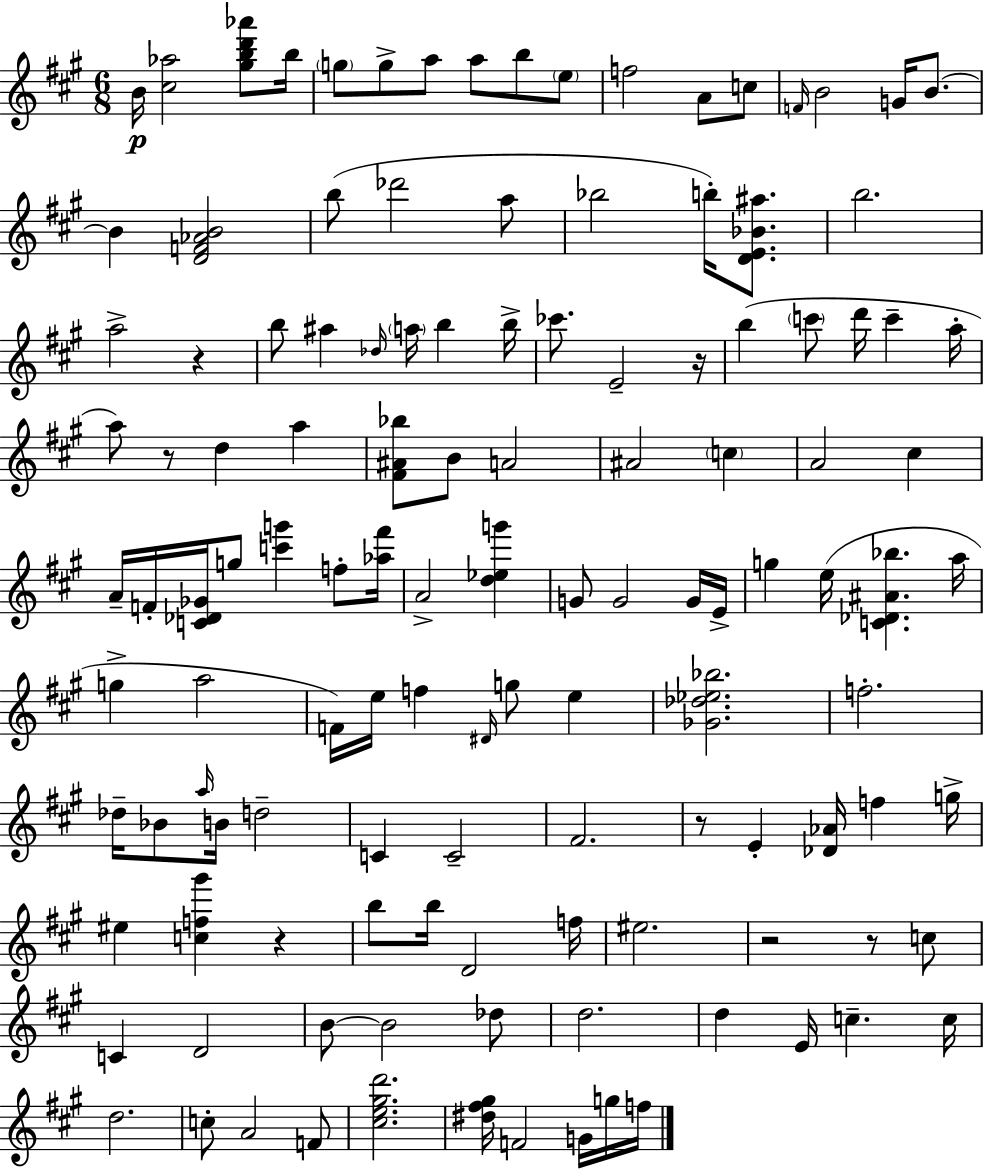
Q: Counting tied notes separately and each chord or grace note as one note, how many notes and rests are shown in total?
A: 124